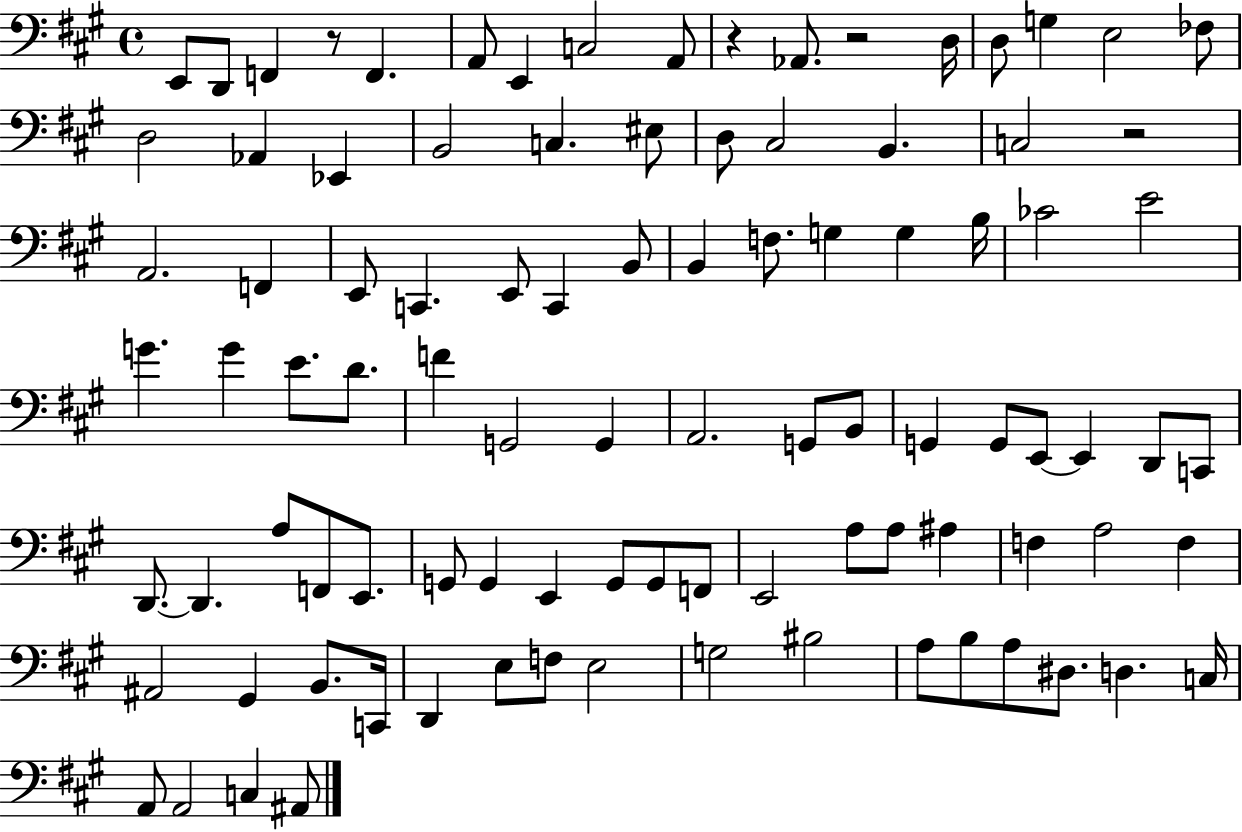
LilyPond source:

{
  \clef bass
  \time 4/4
  \defaultTimeSignature
  \key a \major
  e,8 d,8 f,4 r8 f,4. | a,8 e,4 c2 a,8 | r4 aes,8. r2 d16 | d8 g4 e2 fes8 | \break d2 aes,4 ees,4 | b,2 c4. eis8 | d8 cis2 b,4. | c2 r2 | \break a,2. f,4 | e,8 c,4. e,8 c,4 b,8 | b,4 f8. g4 g4 b16 | ces'2 e'2 | \break g'4. g'4 e'8. d'8. | f'4 g,2 g,4 | a,2. g,8 b,8 | g,4 g,8 e,8~ e,4 d,8 c,8 | \break d,8.~ d,4. a8 f,8 e,8. | g,8 g,4 e,4 g,8 g,8 f,8 | e,2 a8 a8 ais4 | f4 a2 f4 | \break ais,2 gis,4 b,8. c,16 | d,4 e8 f8 e2 | g2 bis2 | a8 b8 a8 dis8. d4. c16 | \break a,8 a,2 c4 ais,8 | \bar "|."
}